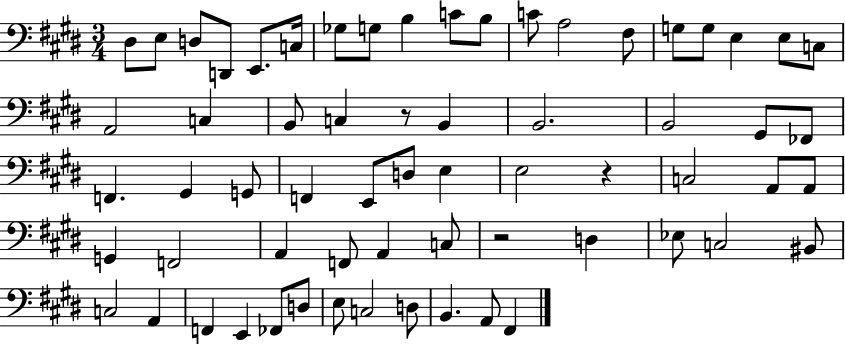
D#3/e E3/e D3/e D2/e E2/e. C3/s Gb3/e G3/e B3/q C4/e B3/e C4/e A3/h F#3/e G3/e G3/e E3/q E3/e C3/e A2/h C3/q B2/e C3/q R/e B2/q B2/h. B2/h G#2/e Fb2/e F2/q. G#2/q G2/e F2/q E2/e D3/e E3/q E3/h R/q C3/h A2/e A2/e G2/q F2/h A2/q F2/e A2/q C3/e R/h D3/q Eb3/e C3/h B#2/e C3/h A2/q F2/q E2/q Fb2/e D3/e E3/e C3/h D3/e B2/q. A2/e F#2/q